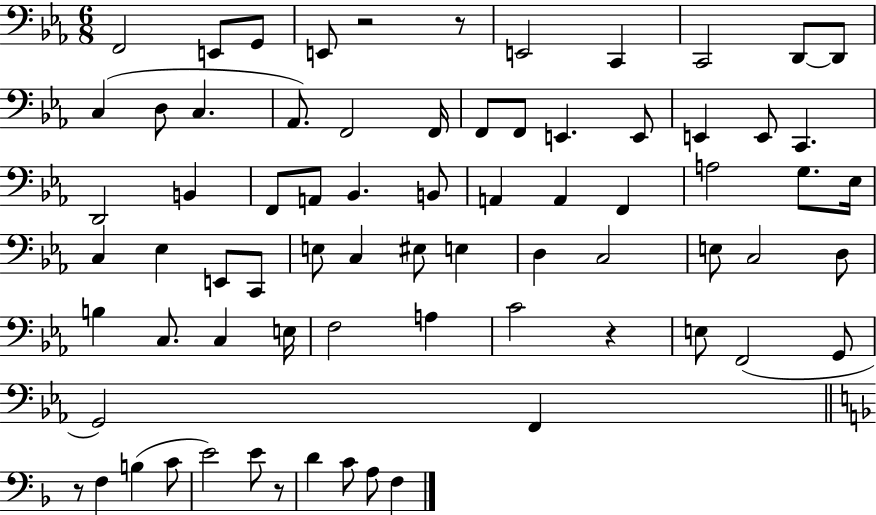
F2/h E2/e G2/e E2/e R/h R/e E2/h C2/q C2/h D2/e D2/e C3/q D3/e C3/q. Ab2/e. F2/h F2/s F2/e F2/e E2/q. E2/e E2/q E2/e C2/q. D2/h B2/q F2/e A2/e Bb2/q. B2/e A2/q A2/q F2/q A3/h G3/e. Eb3/s C3/q Eb3/q E2/e C2/e E3/e C3/q E#3/e E3/q D3/q C3/h E3/e C3/h D3/e B3/q C3/e. C3/q E3/s F3/h A3/q C4/h R/q E3/e F2/h G2/e G2/h F2/q R/e F3/q B3/q C4/e E4/h E4/e R/e D4/q C4/e A3/e F3/q